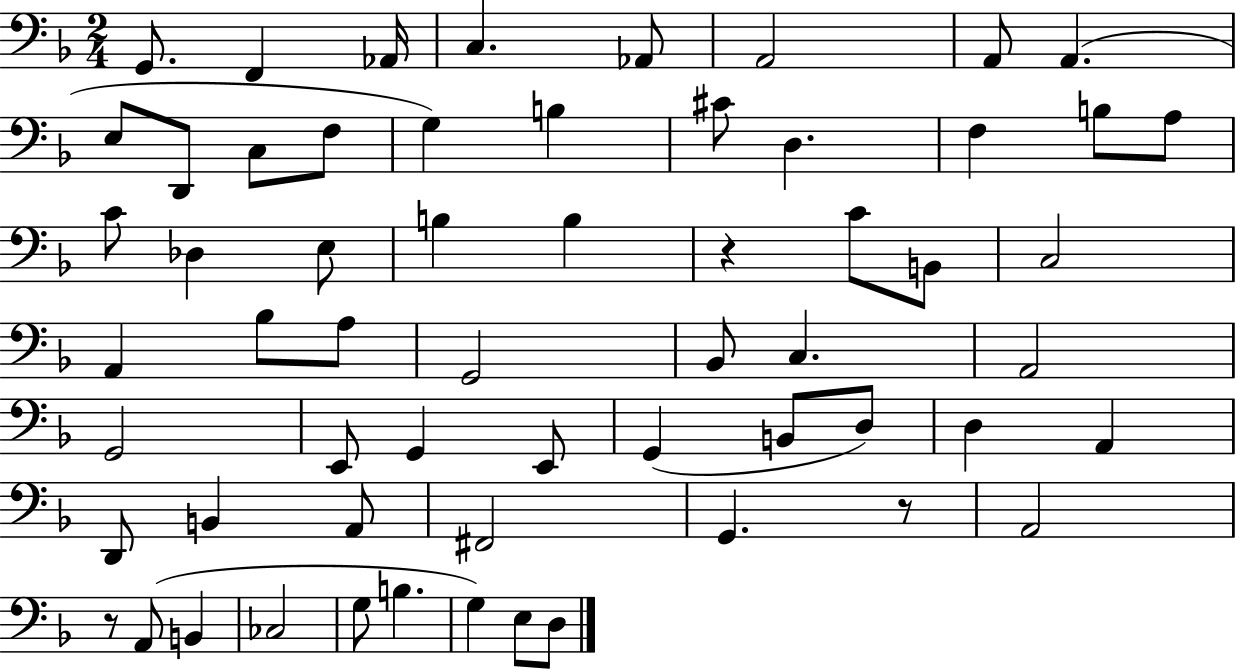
{
  \clef bass
  \numericTimeSignature
  \time 2/4
  \key f \major
  g,8. f,4 aes,16 | c4. aes,8 | a,2 | a,8 a,4.( | \break e8 d,8 c8 f8 | g4) b4 | cis'8 d4. | f4 b8 a8 | \break c'8 des4 e8 | b4 b4 | r4 c'8 b,8 | c2 | \break a,4 bes8 a8 | g,2 | bes,8 c4. | a,2 | \break g,2 | e,8 g,4 e,8 | g,4( b,8 d8) | d4 a,4 | \break d,8 b,4 a,8 | fis,2 | g,4. r8 | a,2 | \break r8 a,8( b,4 | ces2 | g8 b4. | g4) e8 d8 | \break \bar "|."
}